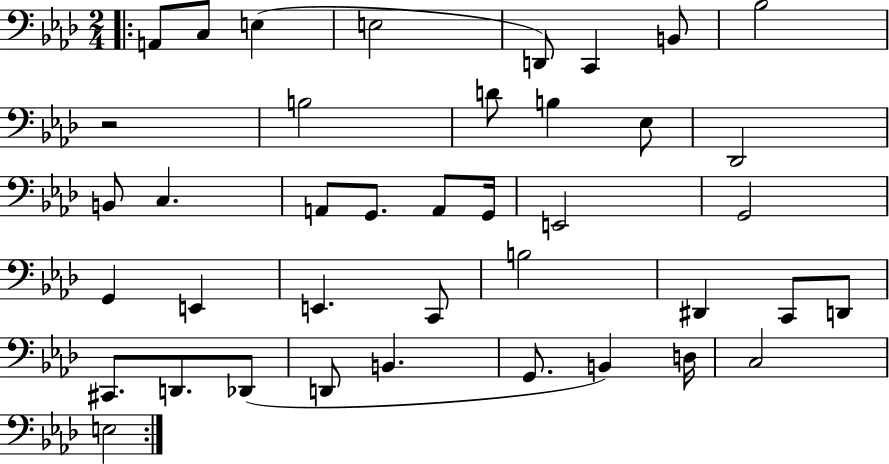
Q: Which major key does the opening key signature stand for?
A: Ab major